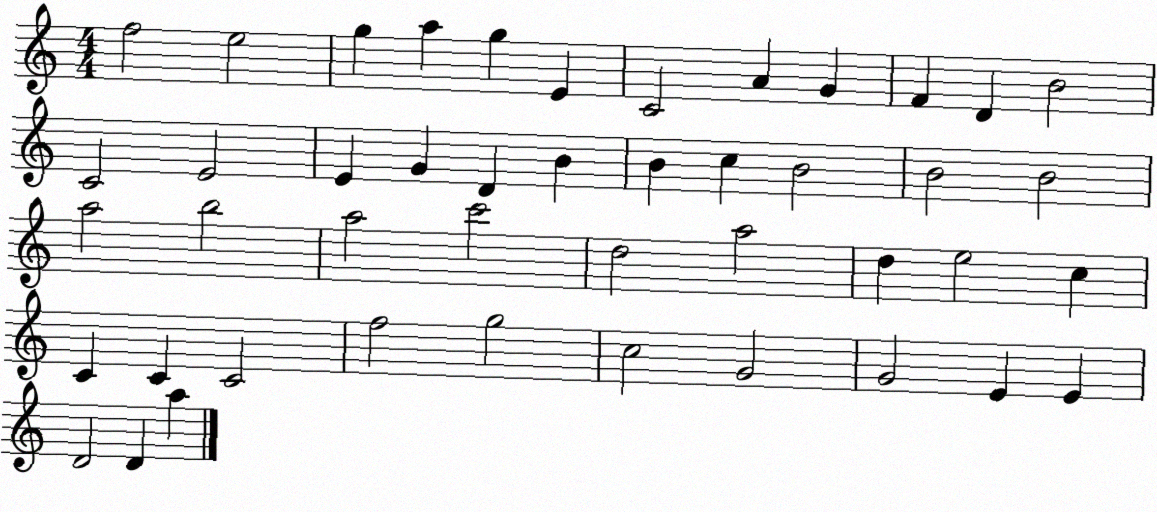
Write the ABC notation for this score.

X:1
T:
M:4/4
L:1/8
K:C
f4 e4 | g2 a2 g2 E2 | C4 A2 G2 | F2 D2 B4 |
C4 E4 | E2 G2 D2 B2 | B2 c2 B4 | B4 B4 |
a4 b4 | a4 c'4 | d4 a4 | d2 e4 c2 |
C2 C2 C4 | f4 g4 | c4 G4 | G4 E2 E2 |
D4 D2 a2 |]